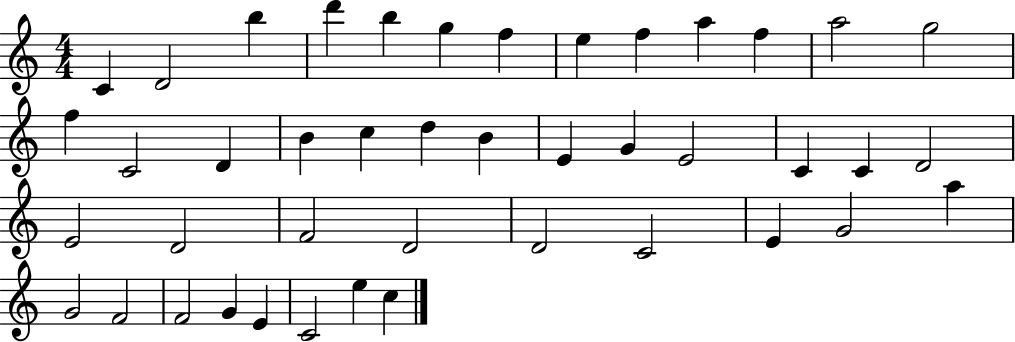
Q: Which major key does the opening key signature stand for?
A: C major